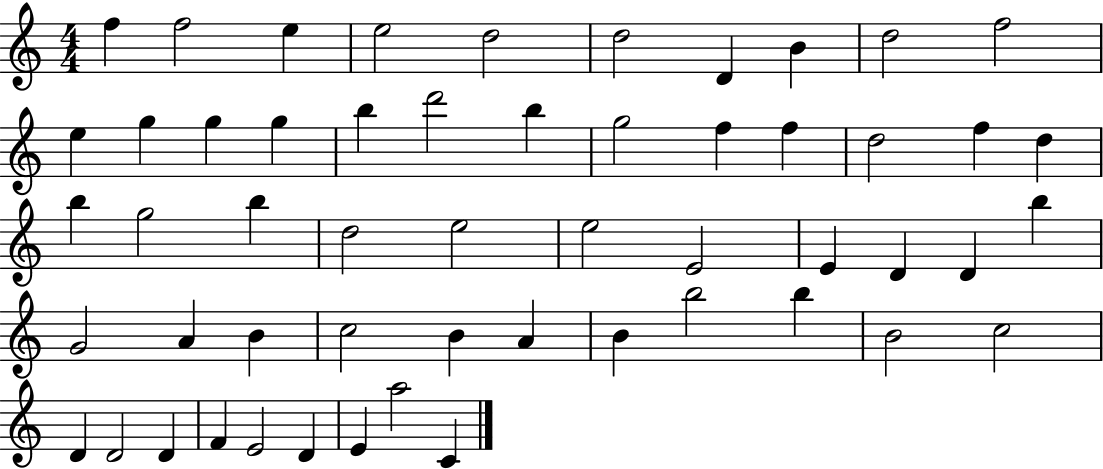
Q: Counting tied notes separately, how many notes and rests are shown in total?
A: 54